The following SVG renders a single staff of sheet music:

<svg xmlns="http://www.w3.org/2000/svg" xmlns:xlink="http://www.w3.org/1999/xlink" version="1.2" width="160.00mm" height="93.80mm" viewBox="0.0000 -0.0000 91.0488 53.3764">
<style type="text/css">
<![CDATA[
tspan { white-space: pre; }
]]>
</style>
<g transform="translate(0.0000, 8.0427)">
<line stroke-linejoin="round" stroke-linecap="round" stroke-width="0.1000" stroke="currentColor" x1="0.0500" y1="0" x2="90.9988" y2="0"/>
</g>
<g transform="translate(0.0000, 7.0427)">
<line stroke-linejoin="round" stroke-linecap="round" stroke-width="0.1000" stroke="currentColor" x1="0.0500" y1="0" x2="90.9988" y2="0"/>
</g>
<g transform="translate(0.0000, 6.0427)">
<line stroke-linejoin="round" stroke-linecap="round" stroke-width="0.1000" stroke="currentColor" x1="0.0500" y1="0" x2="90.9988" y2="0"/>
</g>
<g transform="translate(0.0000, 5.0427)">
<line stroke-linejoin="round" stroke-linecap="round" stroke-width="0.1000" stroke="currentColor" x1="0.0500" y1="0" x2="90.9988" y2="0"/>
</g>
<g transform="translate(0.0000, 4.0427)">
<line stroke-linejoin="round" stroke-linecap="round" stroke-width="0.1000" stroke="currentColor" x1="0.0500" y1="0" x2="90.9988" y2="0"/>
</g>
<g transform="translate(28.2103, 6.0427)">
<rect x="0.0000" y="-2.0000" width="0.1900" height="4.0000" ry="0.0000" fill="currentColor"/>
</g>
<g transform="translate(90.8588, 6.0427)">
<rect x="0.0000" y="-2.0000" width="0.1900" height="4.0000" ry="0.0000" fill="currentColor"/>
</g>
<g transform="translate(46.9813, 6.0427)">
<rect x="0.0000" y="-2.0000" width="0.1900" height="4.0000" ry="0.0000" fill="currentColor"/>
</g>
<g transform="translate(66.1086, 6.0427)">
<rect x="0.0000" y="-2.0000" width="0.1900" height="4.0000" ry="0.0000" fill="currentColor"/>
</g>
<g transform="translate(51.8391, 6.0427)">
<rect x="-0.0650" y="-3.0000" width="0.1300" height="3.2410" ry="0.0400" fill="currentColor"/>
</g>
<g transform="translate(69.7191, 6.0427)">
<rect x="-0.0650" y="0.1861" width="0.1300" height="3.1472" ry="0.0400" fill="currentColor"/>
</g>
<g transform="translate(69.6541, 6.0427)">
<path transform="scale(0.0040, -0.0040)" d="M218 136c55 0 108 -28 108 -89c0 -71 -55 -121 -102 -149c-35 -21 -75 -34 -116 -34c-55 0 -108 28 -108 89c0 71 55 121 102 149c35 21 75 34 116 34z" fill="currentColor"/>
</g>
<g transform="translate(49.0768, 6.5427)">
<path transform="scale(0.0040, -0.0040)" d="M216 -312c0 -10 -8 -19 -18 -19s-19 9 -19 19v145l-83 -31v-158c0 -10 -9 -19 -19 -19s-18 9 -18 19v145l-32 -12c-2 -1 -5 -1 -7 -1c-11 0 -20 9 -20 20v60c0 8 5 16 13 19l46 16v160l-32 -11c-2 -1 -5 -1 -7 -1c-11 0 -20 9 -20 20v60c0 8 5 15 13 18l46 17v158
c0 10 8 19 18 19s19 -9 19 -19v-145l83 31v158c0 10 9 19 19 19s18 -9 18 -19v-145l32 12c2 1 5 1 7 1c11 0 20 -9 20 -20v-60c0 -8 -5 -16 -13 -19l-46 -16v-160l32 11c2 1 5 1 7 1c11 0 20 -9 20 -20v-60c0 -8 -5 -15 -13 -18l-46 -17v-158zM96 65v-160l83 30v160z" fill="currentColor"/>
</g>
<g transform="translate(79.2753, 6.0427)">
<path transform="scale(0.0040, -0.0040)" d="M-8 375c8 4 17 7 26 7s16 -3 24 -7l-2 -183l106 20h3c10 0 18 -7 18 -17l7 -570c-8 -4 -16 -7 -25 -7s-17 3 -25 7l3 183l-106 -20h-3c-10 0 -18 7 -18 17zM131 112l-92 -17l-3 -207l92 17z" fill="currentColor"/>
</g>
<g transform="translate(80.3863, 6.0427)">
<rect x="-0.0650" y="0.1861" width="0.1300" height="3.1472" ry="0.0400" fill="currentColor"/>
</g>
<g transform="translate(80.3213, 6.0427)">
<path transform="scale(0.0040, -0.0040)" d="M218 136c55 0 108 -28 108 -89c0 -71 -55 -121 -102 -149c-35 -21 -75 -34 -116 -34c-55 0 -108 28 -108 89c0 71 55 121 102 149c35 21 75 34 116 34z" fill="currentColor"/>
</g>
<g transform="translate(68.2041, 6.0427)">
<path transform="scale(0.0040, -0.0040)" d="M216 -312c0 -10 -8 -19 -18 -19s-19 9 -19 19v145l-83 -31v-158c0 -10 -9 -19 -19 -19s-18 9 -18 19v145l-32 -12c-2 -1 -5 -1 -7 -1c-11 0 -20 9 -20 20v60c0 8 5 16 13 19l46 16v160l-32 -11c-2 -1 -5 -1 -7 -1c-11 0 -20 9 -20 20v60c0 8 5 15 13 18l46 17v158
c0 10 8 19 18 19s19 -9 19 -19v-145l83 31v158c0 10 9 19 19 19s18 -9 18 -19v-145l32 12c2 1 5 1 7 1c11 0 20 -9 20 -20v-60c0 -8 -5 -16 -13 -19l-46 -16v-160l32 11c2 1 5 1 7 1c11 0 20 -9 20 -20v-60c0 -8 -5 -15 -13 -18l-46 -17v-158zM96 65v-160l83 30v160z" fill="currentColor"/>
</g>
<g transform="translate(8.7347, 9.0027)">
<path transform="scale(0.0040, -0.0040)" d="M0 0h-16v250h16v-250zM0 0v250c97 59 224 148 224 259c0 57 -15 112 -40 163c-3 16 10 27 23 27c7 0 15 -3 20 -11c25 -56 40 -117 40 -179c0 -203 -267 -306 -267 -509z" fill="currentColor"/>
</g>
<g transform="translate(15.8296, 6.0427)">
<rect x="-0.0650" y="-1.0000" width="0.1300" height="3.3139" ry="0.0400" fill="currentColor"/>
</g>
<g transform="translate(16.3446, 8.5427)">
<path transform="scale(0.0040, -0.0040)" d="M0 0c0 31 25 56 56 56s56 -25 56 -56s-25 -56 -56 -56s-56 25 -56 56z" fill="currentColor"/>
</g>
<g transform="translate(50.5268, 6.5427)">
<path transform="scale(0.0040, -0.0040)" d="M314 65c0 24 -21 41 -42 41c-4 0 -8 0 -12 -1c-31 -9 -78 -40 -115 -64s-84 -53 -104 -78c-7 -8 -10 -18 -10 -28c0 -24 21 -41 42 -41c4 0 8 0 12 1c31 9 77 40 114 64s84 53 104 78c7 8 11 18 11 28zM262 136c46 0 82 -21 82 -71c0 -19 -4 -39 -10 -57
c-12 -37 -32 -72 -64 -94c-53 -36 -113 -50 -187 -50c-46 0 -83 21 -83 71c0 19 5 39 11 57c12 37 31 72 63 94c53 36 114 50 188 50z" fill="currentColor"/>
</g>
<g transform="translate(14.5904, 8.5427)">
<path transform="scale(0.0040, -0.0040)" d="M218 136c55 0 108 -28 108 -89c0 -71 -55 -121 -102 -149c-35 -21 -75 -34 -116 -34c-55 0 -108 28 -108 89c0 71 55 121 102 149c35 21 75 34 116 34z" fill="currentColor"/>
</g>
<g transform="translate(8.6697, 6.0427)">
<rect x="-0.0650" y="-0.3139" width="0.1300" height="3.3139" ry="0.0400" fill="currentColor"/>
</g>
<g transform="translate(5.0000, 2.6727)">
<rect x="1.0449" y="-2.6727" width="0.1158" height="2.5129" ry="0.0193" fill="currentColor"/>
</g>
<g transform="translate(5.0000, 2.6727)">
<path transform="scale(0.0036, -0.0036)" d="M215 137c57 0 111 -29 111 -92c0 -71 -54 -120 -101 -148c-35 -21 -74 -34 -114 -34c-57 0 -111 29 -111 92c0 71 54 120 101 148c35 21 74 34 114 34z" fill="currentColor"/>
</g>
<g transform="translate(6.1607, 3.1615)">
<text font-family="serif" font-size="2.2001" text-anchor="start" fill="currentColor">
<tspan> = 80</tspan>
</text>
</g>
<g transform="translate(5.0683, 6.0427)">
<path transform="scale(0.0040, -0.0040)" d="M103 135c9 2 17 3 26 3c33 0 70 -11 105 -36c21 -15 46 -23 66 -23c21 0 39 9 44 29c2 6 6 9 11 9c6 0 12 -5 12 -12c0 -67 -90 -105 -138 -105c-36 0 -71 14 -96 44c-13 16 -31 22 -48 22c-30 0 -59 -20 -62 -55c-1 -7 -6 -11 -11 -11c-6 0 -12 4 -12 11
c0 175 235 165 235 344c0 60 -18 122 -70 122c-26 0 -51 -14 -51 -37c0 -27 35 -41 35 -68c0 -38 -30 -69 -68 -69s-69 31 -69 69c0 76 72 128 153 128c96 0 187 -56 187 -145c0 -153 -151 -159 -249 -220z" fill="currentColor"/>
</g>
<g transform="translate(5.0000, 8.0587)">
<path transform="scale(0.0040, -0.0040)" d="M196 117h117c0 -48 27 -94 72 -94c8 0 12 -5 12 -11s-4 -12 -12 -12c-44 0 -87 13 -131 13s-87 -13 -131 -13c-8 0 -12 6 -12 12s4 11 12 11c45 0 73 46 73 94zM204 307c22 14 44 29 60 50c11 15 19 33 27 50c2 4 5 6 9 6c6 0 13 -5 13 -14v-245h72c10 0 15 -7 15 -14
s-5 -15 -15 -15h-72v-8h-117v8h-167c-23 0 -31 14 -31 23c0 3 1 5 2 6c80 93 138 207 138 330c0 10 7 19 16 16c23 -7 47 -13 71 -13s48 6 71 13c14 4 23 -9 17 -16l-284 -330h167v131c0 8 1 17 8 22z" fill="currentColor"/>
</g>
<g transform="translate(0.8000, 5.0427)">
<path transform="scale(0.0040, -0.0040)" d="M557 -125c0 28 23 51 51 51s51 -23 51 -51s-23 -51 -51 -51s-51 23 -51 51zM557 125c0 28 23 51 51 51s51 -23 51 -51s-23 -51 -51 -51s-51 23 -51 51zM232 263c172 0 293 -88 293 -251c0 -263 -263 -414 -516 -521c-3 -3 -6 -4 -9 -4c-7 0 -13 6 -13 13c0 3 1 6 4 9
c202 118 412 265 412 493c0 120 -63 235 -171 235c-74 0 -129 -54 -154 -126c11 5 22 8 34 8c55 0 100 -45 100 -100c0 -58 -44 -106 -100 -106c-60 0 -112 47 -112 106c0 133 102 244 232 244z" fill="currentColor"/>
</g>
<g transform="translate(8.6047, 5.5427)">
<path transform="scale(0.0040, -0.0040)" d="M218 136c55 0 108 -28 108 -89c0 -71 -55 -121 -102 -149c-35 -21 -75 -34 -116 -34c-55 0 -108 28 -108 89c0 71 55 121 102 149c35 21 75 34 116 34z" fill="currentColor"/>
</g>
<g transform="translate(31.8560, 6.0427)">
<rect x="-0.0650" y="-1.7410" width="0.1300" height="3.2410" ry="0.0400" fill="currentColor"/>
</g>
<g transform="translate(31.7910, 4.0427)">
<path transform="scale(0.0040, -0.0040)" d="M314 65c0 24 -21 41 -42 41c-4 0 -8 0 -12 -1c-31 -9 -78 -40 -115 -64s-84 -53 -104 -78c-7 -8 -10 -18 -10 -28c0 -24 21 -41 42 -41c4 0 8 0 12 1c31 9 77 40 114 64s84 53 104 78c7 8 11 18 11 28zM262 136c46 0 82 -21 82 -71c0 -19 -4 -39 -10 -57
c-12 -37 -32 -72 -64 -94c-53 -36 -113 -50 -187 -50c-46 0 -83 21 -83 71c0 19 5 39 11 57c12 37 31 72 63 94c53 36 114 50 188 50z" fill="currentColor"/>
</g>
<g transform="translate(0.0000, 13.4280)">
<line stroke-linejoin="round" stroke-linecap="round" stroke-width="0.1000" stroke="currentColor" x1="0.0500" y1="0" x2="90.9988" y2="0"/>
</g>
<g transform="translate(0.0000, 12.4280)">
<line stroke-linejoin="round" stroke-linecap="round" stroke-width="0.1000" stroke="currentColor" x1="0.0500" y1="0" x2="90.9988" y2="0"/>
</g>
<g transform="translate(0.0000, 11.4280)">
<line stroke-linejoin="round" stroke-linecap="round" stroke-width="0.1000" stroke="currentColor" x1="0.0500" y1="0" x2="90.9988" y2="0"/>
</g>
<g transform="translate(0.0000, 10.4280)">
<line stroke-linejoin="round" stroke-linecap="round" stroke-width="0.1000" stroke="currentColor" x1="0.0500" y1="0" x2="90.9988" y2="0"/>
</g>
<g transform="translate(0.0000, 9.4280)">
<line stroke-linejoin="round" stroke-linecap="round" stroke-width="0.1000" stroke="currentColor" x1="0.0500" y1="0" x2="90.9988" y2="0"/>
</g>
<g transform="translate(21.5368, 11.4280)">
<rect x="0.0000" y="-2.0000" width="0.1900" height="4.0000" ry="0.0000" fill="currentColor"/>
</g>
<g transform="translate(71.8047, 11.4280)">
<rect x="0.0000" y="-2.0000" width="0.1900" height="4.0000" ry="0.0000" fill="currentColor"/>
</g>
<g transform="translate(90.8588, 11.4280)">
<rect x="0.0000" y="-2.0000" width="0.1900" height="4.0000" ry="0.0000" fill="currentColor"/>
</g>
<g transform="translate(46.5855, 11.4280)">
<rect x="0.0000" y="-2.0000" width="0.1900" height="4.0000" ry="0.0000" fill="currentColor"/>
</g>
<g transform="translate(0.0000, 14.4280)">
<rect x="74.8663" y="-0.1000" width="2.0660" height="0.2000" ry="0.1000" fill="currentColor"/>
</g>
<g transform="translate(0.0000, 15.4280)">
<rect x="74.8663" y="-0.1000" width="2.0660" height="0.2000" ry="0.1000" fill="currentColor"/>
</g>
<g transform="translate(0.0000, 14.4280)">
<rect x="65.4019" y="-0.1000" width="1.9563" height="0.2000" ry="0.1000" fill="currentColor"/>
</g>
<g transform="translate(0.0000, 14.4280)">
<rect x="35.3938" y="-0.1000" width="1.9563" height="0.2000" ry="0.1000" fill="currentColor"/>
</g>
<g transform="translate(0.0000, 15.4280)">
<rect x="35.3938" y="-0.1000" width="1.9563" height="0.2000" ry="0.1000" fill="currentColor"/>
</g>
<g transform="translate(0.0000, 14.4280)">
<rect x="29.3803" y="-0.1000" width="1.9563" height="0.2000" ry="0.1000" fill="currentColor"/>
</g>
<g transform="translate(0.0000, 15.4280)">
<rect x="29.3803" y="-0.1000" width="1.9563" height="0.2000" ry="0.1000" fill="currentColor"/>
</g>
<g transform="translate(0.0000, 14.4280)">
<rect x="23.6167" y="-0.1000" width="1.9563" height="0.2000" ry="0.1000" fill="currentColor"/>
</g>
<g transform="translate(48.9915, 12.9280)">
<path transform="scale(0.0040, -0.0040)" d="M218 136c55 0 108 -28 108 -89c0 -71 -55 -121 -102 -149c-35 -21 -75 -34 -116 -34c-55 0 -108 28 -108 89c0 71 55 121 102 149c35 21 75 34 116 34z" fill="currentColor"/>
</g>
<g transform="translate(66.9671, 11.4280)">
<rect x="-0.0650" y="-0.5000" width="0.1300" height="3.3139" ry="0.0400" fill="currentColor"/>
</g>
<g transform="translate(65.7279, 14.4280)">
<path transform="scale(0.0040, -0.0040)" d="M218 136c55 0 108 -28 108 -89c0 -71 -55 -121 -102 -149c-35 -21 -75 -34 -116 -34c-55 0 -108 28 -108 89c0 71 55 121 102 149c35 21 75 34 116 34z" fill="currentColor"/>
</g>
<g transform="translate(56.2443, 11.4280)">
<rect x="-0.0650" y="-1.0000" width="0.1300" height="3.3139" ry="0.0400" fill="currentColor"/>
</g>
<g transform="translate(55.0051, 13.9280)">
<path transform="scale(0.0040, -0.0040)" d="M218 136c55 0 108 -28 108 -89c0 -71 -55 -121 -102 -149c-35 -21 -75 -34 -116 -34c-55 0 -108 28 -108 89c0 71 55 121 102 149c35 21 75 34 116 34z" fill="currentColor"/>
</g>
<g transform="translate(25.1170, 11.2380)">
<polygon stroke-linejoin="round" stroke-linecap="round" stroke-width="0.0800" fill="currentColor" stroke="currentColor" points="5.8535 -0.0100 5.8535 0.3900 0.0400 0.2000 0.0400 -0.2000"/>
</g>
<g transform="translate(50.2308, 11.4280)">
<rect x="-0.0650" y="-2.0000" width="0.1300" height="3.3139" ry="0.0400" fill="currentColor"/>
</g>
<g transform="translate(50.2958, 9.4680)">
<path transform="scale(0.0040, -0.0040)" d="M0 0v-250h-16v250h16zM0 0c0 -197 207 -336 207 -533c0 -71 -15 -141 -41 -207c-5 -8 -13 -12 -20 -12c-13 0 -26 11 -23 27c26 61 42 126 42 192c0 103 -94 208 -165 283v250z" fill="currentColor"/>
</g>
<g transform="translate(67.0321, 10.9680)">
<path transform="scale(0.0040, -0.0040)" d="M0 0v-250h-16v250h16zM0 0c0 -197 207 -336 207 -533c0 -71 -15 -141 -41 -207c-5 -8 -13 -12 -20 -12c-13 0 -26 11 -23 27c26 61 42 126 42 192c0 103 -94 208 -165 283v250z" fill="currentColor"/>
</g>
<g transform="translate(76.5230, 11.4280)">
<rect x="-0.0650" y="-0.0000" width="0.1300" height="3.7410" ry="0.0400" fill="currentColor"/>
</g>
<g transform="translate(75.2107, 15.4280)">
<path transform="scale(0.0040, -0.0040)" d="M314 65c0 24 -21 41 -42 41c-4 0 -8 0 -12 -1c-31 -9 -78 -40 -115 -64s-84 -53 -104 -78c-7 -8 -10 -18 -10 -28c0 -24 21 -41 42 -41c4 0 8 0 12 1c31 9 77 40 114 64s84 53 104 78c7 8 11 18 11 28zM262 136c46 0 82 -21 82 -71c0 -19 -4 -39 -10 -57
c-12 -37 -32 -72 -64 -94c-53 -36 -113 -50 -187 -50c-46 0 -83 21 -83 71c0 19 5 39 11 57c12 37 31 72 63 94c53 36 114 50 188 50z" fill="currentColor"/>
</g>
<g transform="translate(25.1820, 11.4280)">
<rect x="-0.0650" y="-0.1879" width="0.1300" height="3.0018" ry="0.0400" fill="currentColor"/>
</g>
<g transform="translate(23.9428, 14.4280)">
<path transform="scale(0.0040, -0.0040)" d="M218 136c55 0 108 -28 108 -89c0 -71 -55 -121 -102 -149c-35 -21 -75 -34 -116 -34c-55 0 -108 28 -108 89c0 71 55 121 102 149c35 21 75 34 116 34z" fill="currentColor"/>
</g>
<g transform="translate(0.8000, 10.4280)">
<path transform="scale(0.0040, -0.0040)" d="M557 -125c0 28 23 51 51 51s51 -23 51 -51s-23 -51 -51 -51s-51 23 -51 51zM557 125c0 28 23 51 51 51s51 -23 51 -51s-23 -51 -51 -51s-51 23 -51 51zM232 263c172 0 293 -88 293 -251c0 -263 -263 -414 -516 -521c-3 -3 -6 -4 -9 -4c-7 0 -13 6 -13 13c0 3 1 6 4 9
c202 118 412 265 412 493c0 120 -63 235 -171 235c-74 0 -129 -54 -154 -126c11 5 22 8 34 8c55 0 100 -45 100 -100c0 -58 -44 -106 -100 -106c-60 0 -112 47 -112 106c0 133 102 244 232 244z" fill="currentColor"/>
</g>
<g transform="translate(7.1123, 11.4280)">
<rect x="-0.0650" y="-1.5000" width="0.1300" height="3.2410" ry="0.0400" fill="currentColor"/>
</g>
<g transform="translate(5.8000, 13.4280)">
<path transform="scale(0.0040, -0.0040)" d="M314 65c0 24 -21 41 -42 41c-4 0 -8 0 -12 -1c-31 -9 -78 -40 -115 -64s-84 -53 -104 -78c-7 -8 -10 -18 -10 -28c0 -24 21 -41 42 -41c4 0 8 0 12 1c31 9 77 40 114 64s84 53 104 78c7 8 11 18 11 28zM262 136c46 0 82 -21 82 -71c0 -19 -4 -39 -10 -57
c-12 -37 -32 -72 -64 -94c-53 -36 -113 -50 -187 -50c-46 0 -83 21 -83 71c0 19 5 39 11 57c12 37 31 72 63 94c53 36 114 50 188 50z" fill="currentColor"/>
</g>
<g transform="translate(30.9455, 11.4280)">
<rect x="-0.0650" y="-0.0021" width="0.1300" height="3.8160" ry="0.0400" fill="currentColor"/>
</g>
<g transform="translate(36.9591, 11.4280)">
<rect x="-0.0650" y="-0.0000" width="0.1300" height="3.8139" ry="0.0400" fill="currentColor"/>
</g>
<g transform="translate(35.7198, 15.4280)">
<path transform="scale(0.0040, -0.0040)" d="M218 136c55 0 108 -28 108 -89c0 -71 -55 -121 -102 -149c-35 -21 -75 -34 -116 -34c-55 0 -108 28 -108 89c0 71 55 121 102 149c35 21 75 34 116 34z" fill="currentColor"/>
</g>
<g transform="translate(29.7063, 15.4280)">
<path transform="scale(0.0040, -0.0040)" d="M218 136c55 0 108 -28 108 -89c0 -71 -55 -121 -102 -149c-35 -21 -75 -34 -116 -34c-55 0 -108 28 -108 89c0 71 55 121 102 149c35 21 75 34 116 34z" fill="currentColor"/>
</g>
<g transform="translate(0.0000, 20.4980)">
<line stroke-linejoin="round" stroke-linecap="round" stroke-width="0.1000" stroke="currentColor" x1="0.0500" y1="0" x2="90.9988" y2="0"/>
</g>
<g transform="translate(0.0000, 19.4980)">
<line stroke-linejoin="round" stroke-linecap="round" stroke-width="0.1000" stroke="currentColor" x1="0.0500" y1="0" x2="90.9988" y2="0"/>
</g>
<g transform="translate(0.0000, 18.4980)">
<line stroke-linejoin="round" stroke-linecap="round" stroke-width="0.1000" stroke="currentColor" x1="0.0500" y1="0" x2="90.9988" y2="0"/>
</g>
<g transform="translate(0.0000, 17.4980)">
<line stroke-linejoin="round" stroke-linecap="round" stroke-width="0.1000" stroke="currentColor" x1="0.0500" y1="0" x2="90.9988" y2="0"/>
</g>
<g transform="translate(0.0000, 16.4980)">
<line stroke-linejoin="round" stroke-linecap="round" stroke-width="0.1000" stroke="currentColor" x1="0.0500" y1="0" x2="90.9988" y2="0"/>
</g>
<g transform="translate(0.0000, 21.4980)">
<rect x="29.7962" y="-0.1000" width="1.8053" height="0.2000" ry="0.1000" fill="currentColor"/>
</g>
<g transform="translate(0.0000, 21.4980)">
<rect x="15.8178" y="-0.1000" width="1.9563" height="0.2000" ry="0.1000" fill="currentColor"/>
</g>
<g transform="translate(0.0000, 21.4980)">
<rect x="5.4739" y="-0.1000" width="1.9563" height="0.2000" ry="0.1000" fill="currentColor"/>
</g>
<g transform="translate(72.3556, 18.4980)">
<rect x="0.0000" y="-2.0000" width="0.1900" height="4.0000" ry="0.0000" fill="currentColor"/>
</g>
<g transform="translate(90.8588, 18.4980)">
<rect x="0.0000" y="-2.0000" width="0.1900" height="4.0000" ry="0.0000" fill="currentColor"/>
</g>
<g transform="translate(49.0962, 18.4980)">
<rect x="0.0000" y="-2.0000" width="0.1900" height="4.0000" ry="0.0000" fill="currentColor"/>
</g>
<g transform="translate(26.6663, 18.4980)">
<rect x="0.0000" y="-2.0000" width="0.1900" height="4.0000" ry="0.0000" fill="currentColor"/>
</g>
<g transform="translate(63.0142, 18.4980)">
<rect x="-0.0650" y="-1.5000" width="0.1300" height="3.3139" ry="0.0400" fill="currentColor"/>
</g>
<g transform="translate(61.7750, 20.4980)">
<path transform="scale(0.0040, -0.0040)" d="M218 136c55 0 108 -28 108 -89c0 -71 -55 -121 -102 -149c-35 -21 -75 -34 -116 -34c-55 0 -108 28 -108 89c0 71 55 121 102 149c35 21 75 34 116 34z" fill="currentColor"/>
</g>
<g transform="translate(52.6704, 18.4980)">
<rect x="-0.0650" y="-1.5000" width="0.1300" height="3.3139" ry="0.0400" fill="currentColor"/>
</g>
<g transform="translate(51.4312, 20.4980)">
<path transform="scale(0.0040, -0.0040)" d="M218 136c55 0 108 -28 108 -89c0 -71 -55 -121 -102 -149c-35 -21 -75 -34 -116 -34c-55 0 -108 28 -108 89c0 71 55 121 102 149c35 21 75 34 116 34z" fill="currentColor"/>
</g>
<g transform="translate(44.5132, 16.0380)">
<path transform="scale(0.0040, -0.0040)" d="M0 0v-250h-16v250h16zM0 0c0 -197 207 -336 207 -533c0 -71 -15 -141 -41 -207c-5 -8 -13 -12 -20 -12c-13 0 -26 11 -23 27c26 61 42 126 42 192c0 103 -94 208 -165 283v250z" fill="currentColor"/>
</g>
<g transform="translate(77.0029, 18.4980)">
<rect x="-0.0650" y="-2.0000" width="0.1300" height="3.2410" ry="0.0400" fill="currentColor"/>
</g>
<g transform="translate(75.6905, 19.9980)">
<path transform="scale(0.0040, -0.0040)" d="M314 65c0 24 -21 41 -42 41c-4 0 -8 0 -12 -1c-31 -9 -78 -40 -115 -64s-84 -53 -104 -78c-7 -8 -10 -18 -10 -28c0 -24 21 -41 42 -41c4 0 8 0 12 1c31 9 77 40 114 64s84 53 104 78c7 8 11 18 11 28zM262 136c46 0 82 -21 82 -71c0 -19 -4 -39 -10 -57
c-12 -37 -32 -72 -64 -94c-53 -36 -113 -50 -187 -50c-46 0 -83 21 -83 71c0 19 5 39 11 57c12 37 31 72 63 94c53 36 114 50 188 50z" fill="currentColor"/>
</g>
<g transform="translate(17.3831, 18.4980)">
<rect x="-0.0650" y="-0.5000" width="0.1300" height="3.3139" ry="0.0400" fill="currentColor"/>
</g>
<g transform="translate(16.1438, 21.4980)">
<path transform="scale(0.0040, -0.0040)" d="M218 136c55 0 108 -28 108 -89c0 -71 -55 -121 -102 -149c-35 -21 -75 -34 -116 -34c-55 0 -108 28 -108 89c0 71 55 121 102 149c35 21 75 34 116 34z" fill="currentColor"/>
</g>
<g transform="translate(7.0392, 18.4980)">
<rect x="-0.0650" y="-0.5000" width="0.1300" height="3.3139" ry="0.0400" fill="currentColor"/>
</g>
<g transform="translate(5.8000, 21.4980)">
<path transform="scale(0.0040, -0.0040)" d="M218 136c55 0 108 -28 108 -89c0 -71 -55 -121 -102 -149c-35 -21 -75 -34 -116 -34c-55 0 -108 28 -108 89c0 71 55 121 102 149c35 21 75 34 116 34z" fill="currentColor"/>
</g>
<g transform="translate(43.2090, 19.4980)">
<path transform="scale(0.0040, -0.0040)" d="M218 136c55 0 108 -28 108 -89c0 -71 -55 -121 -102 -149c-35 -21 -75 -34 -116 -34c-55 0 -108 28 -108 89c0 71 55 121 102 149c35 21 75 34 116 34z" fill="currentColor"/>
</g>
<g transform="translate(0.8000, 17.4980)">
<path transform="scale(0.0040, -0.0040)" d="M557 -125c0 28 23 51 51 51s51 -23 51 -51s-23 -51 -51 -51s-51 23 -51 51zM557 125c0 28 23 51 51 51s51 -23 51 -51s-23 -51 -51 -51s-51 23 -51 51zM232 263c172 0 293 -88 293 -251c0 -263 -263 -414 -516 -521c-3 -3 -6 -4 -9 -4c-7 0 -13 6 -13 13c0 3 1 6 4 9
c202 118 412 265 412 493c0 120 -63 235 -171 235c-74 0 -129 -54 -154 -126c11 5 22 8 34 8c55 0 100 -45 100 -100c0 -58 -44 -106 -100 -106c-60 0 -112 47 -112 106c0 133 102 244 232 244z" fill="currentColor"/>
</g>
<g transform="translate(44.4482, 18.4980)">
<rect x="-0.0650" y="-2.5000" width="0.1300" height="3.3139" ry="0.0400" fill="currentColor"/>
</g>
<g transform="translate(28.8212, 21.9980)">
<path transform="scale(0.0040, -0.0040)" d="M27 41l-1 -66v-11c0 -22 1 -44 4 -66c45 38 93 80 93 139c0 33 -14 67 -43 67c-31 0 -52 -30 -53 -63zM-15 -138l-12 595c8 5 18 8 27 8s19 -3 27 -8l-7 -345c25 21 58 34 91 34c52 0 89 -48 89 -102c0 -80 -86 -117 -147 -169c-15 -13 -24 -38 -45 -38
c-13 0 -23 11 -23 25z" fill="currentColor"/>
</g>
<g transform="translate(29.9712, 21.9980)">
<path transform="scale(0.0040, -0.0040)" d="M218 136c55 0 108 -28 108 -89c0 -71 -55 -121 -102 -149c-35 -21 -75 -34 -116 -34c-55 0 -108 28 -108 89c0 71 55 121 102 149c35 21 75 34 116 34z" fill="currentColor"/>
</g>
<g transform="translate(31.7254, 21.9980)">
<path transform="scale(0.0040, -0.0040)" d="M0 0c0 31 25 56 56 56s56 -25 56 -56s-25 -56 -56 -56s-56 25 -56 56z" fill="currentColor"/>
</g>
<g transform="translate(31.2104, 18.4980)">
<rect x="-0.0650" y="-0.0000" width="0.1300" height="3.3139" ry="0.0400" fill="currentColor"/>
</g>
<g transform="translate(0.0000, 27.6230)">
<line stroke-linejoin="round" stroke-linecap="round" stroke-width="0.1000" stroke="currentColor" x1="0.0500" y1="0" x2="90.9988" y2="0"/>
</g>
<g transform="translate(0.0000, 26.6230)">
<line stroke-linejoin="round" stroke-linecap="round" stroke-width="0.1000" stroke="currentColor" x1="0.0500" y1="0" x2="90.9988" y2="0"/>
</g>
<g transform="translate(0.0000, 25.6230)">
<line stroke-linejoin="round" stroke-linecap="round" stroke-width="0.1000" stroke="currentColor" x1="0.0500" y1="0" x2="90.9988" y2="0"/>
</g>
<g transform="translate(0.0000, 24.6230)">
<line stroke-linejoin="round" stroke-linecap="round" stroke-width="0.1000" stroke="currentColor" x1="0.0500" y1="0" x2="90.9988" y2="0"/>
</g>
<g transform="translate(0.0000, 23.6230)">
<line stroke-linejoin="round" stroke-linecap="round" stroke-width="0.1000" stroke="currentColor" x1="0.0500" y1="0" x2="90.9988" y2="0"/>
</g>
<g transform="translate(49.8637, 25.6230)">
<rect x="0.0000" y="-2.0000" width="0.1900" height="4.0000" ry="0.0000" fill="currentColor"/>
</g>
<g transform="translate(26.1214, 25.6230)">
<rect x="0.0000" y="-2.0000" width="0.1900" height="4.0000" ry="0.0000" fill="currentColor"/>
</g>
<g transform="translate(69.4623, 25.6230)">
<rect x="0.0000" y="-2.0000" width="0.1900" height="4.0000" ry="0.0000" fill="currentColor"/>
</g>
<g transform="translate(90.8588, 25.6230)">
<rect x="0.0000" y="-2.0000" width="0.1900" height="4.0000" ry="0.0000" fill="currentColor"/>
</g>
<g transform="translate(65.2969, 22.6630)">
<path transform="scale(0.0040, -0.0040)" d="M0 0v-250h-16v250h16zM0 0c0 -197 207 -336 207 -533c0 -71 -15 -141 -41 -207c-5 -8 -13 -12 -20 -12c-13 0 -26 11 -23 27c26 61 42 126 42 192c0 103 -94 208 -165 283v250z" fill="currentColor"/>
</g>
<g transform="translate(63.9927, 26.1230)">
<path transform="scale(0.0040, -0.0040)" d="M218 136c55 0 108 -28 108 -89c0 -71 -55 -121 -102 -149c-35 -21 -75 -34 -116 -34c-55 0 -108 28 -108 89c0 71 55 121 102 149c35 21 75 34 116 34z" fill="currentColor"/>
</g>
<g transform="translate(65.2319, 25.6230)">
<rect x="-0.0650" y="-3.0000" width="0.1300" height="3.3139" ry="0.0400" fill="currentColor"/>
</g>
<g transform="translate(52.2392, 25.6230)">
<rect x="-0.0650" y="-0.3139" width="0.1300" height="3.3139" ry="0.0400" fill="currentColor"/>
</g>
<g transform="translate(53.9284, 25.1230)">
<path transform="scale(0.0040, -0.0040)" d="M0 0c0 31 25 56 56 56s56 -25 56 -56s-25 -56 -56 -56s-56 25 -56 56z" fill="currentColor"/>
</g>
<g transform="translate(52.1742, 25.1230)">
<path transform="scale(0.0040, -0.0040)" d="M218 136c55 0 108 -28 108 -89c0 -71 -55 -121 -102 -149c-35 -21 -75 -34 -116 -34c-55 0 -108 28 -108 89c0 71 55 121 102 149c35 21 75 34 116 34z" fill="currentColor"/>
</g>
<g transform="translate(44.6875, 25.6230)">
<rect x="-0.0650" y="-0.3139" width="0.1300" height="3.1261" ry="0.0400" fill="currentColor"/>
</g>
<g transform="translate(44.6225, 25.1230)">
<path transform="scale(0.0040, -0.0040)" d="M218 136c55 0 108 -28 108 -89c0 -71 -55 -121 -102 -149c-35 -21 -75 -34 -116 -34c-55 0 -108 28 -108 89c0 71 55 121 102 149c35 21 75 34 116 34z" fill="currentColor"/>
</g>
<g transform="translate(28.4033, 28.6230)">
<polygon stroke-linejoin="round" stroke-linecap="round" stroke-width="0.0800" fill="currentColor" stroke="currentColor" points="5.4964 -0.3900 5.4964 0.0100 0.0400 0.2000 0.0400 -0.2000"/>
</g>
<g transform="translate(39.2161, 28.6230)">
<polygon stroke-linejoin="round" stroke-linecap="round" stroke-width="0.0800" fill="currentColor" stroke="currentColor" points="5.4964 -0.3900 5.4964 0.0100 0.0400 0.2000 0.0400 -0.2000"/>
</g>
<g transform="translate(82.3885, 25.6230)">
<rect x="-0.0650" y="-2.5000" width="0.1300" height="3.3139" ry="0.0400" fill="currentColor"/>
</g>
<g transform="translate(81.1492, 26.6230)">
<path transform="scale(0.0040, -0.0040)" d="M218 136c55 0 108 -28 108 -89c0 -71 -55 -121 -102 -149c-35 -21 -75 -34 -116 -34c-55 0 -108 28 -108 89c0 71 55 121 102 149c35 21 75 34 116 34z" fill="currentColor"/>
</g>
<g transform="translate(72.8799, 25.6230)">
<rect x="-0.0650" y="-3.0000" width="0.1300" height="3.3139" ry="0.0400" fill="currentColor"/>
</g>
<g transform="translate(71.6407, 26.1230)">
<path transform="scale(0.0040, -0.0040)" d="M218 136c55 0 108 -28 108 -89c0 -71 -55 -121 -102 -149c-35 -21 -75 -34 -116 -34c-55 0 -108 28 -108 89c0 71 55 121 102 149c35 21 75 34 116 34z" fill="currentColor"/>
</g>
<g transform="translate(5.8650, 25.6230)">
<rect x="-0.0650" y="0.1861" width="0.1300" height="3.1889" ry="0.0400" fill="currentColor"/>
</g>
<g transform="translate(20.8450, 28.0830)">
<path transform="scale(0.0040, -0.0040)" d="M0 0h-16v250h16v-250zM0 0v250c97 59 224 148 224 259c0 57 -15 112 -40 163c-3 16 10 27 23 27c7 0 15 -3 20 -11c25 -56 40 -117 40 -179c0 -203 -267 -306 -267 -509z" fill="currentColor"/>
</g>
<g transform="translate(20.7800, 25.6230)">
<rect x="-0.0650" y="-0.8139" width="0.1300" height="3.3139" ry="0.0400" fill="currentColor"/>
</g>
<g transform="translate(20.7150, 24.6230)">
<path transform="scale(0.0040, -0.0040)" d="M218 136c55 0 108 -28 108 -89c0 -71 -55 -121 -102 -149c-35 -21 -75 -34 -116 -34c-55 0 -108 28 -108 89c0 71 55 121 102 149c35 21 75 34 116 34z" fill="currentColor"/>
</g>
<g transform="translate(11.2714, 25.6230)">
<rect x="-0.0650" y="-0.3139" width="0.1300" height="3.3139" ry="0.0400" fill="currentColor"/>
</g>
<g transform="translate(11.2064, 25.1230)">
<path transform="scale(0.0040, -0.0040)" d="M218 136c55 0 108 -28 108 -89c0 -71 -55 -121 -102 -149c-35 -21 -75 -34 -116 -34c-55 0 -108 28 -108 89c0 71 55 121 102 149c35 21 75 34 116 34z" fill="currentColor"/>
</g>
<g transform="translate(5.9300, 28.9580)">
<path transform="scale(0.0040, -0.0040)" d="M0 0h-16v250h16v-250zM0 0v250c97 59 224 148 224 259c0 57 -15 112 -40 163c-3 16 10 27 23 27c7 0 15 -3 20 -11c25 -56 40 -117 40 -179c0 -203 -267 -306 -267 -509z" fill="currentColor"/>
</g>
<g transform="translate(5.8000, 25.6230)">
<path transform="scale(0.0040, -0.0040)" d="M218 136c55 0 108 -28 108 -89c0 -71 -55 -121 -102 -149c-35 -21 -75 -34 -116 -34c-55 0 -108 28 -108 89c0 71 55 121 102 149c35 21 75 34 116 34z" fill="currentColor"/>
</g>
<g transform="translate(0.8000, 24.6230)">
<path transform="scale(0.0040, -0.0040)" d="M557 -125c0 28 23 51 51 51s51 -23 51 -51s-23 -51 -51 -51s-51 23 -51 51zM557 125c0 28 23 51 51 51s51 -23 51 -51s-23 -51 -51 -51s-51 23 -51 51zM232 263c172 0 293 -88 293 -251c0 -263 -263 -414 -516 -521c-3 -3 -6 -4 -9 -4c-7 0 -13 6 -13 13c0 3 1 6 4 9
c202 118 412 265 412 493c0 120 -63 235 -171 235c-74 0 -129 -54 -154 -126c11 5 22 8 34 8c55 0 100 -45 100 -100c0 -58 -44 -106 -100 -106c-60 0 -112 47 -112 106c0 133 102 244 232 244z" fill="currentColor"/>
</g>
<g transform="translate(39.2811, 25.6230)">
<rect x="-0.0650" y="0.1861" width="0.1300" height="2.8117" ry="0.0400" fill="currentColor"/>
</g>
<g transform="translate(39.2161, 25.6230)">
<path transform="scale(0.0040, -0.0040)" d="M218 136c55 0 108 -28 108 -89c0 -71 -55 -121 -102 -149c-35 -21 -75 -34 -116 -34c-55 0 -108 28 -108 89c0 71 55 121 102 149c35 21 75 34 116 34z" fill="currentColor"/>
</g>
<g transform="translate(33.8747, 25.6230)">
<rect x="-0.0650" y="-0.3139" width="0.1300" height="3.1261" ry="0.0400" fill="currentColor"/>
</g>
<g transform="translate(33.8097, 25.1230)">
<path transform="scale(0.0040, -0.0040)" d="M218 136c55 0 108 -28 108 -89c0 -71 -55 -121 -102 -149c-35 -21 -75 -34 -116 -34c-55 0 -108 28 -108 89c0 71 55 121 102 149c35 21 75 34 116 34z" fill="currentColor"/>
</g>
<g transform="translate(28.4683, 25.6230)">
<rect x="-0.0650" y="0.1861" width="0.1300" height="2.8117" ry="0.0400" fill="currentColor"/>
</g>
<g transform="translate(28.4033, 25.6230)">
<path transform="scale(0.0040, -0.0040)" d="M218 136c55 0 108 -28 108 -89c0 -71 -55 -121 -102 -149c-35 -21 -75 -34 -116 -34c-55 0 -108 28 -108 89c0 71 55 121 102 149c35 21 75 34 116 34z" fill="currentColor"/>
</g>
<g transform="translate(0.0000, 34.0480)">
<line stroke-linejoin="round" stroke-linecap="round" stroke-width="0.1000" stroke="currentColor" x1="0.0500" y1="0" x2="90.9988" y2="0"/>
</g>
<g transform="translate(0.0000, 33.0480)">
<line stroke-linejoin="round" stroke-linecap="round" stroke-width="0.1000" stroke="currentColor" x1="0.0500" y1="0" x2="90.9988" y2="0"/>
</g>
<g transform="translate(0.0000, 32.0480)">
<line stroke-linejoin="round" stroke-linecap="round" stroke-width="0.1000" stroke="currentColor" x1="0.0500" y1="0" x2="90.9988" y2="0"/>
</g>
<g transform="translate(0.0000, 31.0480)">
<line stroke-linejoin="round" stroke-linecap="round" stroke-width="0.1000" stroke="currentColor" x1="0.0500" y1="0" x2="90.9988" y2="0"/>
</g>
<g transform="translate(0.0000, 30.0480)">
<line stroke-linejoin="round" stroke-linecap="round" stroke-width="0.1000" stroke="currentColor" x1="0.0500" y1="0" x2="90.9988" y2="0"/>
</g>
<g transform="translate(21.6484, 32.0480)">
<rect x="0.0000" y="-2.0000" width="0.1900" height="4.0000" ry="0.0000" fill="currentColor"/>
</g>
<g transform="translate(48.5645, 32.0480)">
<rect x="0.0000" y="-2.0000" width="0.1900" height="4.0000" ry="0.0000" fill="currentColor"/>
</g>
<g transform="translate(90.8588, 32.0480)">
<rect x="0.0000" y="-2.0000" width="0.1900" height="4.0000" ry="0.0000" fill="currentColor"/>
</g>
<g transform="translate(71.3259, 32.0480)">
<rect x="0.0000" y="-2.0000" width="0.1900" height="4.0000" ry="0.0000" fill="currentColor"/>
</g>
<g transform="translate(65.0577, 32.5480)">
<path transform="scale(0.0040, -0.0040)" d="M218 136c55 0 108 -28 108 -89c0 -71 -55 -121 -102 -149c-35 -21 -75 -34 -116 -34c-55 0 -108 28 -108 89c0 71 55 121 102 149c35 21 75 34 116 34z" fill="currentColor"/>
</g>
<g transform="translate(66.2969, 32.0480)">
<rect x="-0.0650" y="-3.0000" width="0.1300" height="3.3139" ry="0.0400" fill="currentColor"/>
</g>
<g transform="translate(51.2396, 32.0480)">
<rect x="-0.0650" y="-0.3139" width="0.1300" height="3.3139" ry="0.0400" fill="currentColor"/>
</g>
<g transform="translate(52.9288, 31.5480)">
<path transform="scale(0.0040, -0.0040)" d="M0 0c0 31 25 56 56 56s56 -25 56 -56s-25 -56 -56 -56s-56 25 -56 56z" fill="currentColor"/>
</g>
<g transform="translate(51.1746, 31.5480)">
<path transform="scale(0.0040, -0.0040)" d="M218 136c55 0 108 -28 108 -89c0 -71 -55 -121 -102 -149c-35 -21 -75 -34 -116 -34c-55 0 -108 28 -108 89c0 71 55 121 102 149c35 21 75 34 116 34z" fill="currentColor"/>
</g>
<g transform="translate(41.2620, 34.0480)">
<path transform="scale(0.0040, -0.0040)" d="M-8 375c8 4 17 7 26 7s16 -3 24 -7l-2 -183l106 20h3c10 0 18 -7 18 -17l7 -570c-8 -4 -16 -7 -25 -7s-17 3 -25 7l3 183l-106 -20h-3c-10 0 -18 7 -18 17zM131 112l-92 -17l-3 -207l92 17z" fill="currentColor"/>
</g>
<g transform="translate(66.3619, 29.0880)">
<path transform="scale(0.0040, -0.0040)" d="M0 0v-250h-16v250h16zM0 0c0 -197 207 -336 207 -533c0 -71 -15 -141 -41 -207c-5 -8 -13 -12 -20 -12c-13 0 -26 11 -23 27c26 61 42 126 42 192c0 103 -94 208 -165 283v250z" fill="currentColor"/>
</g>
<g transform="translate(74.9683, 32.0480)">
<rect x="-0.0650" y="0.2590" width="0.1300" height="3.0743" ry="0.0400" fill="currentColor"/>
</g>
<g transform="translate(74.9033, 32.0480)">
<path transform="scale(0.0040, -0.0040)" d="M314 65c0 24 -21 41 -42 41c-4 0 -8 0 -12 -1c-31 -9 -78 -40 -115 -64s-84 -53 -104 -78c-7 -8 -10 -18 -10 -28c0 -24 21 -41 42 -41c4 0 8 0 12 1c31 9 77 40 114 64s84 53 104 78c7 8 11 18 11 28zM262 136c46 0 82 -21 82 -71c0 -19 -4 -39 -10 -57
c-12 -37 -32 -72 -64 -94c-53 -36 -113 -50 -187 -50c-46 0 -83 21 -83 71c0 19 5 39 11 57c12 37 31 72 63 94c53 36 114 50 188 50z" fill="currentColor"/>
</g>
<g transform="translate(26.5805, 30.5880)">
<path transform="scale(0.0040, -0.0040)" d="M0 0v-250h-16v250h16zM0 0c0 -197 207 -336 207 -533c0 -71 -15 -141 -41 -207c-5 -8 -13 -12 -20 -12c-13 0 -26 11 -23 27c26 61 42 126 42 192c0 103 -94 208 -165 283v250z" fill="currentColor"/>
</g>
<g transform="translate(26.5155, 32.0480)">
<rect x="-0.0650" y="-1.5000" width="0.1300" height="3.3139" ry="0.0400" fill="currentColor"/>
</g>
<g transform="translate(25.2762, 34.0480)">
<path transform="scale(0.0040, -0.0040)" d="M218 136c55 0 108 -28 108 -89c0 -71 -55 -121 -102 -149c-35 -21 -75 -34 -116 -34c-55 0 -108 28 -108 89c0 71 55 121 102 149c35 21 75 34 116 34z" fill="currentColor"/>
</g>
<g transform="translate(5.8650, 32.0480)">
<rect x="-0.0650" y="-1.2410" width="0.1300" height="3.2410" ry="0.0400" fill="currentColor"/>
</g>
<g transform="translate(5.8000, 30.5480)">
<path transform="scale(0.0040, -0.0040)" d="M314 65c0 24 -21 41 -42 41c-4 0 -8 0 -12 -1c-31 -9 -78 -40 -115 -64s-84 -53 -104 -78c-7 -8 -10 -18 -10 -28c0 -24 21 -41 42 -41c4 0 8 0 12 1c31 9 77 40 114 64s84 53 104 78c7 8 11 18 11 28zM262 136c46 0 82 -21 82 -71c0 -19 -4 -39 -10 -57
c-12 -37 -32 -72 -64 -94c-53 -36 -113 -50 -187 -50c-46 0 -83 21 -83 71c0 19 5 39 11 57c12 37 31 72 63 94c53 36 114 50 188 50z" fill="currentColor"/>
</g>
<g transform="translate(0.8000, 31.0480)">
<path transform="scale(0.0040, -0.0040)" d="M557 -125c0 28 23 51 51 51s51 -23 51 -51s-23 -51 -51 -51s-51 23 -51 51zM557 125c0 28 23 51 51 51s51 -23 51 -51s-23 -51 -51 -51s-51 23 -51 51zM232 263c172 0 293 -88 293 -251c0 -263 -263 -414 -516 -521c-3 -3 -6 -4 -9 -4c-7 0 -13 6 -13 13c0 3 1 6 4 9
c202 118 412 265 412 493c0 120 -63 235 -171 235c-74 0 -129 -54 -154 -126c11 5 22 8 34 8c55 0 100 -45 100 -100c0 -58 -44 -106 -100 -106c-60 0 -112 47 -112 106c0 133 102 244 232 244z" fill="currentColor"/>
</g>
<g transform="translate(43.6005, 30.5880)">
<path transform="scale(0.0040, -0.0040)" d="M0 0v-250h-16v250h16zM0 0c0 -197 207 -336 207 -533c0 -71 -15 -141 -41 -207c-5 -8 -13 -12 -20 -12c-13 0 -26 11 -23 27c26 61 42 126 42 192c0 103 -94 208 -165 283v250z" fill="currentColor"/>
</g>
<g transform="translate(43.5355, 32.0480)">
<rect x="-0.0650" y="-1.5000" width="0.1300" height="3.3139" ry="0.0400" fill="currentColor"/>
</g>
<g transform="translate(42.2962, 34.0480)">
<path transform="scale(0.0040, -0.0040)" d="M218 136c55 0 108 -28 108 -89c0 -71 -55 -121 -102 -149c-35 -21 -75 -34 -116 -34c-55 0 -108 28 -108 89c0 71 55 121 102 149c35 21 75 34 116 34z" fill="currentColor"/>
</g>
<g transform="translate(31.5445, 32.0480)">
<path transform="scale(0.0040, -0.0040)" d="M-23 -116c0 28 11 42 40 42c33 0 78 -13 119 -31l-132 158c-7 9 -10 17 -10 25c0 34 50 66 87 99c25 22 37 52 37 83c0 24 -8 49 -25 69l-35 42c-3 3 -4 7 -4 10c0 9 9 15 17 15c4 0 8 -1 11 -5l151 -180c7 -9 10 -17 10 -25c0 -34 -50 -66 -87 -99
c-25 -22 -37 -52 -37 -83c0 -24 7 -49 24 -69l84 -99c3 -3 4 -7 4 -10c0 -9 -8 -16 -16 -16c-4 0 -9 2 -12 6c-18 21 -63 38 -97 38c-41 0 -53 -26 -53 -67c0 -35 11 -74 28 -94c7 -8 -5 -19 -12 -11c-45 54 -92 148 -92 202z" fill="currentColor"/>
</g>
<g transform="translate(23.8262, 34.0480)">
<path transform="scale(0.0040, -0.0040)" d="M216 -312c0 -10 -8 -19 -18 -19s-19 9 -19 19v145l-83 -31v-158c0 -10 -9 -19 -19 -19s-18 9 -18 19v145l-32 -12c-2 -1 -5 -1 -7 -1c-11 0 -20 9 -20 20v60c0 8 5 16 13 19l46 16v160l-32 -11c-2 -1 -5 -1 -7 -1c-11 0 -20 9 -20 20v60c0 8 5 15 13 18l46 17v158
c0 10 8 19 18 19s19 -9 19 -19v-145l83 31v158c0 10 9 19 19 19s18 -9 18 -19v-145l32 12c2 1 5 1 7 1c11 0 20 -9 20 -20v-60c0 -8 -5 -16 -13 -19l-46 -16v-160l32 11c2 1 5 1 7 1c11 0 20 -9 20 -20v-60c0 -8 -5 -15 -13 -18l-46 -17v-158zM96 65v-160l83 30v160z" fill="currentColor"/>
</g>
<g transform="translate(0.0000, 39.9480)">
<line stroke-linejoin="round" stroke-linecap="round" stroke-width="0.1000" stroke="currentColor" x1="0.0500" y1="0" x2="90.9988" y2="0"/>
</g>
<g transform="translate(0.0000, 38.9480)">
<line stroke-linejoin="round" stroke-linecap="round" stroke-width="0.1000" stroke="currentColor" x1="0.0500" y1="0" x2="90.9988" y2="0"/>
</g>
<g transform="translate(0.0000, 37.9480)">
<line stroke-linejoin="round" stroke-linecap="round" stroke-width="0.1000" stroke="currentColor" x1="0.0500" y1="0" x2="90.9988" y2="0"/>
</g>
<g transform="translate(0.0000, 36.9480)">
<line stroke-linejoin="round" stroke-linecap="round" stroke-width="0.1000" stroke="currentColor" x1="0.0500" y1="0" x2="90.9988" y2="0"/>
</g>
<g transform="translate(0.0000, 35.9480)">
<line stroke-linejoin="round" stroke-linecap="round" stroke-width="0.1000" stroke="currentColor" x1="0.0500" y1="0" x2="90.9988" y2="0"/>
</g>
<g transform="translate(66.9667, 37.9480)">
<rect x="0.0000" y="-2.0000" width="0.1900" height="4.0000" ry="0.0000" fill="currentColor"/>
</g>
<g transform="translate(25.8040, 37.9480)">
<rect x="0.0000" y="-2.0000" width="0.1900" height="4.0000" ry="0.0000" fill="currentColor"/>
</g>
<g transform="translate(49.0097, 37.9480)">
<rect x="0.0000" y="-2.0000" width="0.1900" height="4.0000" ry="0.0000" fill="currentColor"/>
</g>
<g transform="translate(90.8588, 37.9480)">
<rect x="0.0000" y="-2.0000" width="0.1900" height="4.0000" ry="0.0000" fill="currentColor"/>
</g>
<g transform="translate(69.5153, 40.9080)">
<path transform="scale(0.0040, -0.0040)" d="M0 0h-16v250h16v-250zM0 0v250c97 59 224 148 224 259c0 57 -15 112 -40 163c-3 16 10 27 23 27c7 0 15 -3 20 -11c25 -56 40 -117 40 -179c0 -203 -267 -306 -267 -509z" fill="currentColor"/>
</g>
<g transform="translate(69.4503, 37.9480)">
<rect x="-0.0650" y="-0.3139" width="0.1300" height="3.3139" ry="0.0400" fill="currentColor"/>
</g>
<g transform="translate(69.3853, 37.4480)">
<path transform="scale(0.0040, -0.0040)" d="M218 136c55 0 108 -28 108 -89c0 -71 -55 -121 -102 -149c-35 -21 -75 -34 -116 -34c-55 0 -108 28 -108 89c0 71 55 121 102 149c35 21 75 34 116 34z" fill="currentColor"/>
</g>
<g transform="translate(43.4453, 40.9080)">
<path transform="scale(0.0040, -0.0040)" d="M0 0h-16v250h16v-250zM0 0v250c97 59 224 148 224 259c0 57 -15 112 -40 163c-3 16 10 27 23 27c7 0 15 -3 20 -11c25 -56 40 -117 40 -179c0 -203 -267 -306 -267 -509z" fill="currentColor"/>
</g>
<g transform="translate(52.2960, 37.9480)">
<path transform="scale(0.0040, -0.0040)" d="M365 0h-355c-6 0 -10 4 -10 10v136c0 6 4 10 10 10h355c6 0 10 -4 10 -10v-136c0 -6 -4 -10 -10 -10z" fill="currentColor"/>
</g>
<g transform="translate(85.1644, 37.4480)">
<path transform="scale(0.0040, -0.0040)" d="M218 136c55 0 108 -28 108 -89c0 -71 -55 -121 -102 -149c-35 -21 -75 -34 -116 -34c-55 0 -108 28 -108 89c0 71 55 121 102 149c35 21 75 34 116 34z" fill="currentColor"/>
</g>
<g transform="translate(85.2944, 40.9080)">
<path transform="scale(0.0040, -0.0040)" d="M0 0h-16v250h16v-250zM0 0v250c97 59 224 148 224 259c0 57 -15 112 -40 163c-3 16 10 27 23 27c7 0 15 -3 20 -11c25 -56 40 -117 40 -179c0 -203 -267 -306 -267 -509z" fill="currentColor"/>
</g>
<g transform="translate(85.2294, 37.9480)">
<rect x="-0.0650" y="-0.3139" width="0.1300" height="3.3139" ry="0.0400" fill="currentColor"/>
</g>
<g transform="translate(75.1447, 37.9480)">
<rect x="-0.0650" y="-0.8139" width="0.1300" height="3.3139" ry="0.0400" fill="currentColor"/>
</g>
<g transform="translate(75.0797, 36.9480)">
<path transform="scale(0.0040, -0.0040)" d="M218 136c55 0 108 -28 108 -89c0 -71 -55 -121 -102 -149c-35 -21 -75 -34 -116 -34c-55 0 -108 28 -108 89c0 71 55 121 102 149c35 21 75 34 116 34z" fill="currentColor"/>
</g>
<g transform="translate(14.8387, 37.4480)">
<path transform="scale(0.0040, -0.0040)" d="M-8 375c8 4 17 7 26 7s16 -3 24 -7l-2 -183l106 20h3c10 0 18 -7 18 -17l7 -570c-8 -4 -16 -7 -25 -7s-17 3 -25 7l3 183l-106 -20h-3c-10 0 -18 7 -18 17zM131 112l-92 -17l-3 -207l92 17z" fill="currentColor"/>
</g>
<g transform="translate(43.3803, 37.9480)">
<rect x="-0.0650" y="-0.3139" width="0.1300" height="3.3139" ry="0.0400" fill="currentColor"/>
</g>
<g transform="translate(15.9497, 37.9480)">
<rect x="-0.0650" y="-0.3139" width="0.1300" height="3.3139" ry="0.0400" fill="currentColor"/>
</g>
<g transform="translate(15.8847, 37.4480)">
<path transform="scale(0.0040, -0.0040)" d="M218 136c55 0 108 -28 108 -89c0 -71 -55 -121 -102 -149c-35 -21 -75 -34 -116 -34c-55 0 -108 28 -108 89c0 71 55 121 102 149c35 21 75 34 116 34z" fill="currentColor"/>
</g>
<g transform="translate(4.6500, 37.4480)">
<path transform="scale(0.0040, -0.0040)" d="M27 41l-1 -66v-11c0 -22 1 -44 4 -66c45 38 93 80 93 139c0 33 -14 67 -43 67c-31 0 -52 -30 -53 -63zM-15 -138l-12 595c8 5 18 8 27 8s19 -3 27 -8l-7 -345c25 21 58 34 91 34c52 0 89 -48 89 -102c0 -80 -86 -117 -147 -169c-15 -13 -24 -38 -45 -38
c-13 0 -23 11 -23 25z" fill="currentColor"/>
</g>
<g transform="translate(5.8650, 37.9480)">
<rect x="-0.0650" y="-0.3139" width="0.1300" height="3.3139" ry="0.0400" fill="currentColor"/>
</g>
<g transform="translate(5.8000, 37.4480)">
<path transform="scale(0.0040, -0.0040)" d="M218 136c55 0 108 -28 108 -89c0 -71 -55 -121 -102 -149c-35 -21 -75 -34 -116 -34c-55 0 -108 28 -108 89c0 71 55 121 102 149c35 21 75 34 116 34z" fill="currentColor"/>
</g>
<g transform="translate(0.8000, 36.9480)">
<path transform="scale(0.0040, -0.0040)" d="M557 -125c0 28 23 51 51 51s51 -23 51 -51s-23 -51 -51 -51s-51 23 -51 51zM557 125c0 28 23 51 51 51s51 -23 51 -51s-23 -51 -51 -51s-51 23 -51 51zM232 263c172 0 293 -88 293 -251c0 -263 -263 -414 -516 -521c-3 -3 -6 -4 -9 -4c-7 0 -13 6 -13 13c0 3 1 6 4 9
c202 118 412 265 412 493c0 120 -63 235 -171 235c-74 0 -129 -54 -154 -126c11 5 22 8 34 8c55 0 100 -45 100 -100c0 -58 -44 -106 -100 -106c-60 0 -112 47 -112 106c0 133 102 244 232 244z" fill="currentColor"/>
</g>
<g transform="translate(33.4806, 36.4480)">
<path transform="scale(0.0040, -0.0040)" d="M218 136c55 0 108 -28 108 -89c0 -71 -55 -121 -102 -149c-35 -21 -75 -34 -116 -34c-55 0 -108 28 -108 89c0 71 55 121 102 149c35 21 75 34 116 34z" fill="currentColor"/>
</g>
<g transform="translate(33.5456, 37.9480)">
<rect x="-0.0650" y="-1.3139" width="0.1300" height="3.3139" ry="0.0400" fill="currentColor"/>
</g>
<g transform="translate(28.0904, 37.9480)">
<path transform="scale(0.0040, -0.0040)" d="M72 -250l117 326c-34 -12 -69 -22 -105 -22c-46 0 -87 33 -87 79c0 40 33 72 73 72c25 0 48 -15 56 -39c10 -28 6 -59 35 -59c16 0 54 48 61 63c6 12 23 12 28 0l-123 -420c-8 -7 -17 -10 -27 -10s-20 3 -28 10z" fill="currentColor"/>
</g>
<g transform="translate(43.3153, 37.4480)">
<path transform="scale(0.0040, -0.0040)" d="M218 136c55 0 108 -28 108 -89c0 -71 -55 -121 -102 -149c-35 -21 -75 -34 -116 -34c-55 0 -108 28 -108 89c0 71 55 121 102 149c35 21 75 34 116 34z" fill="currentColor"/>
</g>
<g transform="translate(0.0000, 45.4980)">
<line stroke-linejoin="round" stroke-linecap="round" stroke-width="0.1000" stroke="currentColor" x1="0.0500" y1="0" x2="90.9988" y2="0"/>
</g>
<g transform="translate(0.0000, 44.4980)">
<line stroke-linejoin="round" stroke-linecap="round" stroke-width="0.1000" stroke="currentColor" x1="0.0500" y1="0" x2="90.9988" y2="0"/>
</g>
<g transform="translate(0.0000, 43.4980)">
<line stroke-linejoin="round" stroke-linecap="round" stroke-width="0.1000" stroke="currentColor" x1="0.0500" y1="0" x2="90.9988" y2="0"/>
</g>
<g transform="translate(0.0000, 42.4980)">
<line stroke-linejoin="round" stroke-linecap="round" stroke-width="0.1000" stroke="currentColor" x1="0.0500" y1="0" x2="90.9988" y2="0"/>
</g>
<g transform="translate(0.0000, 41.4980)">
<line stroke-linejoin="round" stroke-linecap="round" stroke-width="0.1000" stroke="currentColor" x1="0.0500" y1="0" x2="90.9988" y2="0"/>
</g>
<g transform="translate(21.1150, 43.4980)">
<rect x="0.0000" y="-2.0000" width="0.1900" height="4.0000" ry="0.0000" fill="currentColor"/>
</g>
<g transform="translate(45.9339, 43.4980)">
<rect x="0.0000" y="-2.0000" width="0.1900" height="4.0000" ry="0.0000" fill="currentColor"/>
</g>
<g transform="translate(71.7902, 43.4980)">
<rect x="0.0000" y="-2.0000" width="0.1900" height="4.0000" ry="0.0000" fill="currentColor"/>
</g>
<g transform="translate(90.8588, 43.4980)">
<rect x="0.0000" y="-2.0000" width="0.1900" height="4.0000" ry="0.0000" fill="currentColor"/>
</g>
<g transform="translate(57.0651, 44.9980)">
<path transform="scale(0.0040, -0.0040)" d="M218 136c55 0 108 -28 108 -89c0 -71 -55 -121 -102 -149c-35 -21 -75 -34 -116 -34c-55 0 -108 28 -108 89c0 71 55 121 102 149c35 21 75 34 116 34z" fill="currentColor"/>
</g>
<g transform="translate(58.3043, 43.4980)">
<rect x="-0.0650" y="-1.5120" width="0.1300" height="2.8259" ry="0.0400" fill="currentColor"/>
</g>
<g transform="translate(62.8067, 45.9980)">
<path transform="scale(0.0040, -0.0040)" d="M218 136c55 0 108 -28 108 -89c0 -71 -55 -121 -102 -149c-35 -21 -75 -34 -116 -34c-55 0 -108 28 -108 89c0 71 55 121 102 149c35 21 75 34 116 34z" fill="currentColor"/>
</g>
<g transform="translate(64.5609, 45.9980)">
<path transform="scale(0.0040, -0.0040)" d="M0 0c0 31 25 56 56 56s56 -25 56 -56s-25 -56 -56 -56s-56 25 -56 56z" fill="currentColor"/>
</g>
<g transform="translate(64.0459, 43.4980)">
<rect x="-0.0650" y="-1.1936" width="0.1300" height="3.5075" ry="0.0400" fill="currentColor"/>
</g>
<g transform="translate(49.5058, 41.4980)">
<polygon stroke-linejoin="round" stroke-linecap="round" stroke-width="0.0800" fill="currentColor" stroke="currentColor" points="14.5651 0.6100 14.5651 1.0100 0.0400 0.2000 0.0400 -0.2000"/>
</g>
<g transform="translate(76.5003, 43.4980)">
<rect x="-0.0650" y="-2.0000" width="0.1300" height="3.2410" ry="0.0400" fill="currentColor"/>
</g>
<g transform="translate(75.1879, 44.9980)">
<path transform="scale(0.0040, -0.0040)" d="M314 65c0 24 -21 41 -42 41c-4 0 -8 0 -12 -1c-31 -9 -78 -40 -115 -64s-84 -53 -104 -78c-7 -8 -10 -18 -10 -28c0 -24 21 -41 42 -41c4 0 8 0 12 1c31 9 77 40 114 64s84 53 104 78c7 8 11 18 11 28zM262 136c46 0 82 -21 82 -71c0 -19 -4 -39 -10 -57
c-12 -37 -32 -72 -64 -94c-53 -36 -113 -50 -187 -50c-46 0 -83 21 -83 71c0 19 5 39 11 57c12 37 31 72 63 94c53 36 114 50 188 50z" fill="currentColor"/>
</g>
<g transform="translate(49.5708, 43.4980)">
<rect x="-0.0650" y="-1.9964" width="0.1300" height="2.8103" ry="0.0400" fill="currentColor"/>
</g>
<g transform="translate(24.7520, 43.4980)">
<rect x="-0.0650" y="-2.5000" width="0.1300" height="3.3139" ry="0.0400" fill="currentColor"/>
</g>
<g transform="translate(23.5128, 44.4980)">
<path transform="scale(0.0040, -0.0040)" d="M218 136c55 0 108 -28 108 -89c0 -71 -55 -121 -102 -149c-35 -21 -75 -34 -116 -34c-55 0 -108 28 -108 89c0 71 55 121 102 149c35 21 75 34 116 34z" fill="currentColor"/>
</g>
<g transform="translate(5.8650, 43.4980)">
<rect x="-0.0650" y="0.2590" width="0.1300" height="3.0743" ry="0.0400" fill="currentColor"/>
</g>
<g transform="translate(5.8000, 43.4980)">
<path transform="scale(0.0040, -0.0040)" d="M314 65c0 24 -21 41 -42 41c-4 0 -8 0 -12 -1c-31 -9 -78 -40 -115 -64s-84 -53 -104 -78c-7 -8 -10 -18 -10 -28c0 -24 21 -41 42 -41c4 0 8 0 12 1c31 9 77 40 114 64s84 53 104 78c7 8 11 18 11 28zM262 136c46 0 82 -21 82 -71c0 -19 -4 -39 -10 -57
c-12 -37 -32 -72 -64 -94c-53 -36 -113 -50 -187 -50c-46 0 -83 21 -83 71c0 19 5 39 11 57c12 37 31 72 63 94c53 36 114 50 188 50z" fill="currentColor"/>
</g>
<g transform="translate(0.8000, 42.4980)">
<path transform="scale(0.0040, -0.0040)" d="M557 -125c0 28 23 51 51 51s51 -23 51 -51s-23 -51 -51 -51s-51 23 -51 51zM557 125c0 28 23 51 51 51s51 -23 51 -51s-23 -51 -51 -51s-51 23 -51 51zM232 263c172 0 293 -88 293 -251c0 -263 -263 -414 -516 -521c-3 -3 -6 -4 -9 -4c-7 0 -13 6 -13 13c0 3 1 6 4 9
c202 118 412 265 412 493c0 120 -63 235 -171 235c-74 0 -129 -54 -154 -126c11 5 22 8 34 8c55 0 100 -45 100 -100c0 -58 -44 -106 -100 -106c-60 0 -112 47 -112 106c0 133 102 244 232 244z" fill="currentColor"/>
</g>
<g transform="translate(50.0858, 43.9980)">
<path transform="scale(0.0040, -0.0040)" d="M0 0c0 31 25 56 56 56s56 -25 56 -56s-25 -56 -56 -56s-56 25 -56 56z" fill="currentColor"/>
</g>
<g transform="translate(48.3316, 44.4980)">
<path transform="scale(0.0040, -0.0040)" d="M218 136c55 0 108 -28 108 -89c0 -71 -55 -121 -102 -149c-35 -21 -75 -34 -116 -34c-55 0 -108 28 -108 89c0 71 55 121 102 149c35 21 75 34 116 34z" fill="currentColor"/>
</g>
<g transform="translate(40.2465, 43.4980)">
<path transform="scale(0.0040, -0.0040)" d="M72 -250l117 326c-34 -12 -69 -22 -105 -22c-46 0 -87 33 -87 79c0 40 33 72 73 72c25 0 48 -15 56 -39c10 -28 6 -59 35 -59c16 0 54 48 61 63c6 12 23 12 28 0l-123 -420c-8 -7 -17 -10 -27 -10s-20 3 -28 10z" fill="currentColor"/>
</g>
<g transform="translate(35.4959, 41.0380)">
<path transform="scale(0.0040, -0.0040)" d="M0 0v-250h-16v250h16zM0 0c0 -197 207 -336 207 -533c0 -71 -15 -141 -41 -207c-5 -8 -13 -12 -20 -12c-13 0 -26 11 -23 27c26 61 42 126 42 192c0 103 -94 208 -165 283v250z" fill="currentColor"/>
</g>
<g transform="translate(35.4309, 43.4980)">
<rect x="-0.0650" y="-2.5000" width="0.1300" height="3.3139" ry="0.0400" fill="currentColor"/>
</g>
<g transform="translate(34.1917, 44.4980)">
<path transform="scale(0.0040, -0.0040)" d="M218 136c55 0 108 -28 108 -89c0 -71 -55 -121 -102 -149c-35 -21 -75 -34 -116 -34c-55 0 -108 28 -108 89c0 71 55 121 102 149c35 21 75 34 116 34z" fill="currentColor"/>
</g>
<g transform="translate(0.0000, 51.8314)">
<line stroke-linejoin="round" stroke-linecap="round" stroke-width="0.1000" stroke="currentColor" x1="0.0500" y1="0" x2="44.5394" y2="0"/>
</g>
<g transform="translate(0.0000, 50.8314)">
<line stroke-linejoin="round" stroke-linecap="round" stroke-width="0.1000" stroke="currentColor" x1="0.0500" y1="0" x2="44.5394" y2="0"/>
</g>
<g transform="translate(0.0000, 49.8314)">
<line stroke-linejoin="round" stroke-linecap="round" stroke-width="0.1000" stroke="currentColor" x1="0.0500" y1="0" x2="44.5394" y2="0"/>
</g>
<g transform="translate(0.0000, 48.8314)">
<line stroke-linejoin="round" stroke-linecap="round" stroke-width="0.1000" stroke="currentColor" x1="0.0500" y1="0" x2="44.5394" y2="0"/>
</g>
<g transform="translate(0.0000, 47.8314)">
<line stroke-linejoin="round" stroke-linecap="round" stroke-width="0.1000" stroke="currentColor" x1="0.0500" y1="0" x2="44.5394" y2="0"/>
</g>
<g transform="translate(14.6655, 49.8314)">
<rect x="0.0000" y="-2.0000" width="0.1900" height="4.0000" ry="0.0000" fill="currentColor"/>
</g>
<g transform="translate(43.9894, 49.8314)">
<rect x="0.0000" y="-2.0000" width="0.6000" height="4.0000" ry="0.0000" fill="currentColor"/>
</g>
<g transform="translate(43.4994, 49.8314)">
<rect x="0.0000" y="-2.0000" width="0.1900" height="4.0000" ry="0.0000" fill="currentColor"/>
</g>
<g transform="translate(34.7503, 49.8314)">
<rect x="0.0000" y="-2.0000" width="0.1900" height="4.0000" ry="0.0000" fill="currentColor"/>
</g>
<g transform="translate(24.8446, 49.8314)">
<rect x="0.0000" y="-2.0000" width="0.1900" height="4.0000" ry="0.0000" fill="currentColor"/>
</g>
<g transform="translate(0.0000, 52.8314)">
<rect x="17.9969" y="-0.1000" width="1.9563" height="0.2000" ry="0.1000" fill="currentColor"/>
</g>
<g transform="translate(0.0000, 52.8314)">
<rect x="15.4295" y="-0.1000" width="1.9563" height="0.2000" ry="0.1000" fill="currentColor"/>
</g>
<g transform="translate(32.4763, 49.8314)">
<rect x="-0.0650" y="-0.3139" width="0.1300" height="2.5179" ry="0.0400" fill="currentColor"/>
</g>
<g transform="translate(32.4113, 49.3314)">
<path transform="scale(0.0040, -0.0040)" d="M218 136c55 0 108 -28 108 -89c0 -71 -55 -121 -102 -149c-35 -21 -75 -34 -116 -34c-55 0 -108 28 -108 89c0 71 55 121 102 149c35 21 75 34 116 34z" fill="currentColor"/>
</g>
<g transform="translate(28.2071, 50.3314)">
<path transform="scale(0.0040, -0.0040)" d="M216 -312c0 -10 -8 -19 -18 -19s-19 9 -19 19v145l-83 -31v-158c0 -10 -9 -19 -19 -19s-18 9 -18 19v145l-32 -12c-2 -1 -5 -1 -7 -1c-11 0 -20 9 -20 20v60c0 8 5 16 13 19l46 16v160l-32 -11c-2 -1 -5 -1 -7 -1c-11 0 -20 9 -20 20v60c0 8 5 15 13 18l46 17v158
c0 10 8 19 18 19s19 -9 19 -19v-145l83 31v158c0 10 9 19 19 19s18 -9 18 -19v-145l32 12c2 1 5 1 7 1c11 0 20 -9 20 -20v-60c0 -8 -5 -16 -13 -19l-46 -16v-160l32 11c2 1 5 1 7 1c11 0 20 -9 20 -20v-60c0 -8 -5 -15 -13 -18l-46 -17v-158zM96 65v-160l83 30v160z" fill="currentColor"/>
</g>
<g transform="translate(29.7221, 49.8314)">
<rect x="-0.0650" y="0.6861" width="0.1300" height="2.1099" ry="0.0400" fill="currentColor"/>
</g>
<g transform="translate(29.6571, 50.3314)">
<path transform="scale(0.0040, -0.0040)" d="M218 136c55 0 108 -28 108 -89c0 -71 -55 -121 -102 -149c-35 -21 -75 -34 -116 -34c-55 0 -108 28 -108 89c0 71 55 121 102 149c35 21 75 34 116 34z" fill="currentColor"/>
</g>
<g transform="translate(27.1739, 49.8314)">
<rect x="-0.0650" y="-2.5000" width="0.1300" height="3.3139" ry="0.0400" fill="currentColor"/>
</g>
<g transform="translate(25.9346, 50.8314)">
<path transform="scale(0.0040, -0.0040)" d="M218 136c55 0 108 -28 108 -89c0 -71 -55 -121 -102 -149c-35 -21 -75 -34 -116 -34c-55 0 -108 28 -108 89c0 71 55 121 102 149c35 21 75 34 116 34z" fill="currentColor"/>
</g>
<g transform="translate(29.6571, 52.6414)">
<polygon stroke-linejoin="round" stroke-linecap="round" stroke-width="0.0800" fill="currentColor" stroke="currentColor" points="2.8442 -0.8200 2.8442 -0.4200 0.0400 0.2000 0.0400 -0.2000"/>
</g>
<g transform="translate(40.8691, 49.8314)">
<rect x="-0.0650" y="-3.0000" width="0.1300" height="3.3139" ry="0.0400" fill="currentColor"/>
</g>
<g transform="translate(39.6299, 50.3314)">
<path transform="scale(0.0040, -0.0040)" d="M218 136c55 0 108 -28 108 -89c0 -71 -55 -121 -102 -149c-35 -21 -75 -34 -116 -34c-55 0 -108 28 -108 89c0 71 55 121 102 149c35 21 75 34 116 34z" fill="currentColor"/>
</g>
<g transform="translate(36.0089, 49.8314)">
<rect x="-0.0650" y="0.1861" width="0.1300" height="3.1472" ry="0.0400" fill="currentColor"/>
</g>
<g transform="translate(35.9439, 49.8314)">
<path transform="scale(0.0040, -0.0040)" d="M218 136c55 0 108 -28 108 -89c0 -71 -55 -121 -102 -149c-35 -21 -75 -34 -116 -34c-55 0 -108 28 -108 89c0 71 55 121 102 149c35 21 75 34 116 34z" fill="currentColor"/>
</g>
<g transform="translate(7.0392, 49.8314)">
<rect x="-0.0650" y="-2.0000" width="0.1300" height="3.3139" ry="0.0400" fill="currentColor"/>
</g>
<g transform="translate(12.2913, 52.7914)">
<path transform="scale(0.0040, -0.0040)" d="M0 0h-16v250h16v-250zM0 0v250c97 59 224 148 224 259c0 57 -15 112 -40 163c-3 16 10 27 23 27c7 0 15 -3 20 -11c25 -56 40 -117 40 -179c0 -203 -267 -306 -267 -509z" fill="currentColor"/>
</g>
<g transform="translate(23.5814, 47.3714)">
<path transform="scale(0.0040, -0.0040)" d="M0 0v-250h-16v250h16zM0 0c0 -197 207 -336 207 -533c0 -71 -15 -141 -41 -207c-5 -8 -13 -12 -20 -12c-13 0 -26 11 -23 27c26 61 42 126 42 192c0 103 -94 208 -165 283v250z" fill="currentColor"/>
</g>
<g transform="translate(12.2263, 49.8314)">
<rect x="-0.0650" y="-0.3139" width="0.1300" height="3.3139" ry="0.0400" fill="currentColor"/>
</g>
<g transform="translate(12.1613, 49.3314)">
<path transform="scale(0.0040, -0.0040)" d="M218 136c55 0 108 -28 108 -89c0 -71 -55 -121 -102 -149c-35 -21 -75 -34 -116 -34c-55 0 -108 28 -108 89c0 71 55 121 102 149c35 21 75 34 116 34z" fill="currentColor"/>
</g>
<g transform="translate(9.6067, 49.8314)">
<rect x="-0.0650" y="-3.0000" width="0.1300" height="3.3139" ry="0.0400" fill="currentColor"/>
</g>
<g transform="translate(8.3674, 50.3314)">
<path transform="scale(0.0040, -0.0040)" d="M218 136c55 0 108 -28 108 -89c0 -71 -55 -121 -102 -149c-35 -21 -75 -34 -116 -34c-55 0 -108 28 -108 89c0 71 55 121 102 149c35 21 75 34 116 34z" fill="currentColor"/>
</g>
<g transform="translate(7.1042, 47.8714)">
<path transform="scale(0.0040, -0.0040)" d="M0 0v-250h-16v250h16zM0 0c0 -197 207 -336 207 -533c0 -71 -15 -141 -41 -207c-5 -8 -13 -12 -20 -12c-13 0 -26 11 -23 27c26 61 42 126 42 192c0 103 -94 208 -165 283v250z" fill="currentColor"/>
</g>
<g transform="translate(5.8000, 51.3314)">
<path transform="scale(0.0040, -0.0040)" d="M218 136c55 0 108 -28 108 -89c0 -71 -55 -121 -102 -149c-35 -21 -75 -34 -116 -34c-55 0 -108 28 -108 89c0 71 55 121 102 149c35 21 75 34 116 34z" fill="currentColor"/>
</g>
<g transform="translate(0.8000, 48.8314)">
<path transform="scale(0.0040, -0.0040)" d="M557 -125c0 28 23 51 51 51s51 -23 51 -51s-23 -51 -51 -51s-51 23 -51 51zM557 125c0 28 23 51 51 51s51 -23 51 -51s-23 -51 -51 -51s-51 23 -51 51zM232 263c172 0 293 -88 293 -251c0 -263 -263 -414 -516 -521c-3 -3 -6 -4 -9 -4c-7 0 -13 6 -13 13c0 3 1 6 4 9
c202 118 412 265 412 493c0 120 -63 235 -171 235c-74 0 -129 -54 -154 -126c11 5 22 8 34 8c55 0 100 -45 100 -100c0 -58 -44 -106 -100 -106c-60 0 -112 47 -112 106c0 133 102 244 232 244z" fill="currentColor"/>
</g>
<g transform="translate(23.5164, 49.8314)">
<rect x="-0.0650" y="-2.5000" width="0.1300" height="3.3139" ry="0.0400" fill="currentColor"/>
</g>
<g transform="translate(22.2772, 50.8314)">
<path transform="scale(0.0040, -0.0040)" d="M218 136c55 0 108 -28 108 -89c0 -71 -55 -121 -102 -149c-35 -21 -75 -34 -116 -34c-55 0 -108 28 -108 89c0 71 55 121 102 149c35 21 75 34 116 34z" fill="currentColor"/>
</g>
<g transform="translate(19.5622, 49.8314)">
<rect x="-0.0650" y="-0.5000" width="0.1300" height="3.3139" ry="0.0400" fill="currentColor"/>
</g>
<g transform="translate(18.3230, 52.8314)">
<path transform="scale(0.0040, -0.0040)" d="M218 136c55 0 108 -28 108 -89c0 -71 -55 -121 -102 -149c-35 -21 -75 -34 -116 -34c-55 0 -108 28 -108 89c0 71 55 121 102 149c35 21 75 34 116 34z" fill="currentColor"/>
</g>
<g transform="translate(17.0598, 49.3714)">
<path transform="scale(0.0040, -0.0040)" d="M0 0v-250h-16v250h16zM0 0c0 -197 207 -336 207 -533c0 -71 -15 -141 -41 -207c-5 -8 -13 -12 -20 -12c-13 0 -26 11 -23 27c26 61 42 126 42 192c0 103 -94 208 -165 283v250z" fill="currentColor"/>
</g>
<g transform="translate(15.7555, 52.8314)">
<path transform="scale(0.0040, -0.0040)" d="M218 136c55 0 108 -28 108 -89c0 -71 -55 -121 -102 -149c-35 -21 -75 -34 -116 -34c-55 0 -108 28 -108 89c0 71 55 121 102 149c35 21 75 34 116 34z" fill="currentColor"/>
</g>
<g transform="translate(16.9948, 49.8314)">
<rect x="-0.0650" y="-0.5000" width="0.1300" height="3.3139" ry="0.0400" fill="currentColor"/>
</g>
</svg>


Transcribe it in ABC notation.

X:1
T:
M:2/4
L:1/8
Q:1/4=80
K:C clef=bass
E, F,,3 | A,4 | ^C,4 | ^D,2 =D,2 |
G,,4 | E,, C,, C,,2 | A,, F,,2 E,, | C,,4 |
E,,2 E,,2 | _D,,3 B,, | G,,2 G,,2 | A,,4 |
D, E,2 F, | D, E, D, E, | E,3 C, | C,2 B,,2 |
G,4 | ^G,, z2 =G,, | E,3 C, | D,4 |
_E,2 =E,2 | z G,2 E, | z4 | E, F,2 E, |
D,4 | B,,2 B,, z | B,,3/2 A,, F,,3/2 | A,,4 |
A,, C,2 E, | E,, E,,2 B,, | B,,2 ^C, E, | D,2 C,2 |]